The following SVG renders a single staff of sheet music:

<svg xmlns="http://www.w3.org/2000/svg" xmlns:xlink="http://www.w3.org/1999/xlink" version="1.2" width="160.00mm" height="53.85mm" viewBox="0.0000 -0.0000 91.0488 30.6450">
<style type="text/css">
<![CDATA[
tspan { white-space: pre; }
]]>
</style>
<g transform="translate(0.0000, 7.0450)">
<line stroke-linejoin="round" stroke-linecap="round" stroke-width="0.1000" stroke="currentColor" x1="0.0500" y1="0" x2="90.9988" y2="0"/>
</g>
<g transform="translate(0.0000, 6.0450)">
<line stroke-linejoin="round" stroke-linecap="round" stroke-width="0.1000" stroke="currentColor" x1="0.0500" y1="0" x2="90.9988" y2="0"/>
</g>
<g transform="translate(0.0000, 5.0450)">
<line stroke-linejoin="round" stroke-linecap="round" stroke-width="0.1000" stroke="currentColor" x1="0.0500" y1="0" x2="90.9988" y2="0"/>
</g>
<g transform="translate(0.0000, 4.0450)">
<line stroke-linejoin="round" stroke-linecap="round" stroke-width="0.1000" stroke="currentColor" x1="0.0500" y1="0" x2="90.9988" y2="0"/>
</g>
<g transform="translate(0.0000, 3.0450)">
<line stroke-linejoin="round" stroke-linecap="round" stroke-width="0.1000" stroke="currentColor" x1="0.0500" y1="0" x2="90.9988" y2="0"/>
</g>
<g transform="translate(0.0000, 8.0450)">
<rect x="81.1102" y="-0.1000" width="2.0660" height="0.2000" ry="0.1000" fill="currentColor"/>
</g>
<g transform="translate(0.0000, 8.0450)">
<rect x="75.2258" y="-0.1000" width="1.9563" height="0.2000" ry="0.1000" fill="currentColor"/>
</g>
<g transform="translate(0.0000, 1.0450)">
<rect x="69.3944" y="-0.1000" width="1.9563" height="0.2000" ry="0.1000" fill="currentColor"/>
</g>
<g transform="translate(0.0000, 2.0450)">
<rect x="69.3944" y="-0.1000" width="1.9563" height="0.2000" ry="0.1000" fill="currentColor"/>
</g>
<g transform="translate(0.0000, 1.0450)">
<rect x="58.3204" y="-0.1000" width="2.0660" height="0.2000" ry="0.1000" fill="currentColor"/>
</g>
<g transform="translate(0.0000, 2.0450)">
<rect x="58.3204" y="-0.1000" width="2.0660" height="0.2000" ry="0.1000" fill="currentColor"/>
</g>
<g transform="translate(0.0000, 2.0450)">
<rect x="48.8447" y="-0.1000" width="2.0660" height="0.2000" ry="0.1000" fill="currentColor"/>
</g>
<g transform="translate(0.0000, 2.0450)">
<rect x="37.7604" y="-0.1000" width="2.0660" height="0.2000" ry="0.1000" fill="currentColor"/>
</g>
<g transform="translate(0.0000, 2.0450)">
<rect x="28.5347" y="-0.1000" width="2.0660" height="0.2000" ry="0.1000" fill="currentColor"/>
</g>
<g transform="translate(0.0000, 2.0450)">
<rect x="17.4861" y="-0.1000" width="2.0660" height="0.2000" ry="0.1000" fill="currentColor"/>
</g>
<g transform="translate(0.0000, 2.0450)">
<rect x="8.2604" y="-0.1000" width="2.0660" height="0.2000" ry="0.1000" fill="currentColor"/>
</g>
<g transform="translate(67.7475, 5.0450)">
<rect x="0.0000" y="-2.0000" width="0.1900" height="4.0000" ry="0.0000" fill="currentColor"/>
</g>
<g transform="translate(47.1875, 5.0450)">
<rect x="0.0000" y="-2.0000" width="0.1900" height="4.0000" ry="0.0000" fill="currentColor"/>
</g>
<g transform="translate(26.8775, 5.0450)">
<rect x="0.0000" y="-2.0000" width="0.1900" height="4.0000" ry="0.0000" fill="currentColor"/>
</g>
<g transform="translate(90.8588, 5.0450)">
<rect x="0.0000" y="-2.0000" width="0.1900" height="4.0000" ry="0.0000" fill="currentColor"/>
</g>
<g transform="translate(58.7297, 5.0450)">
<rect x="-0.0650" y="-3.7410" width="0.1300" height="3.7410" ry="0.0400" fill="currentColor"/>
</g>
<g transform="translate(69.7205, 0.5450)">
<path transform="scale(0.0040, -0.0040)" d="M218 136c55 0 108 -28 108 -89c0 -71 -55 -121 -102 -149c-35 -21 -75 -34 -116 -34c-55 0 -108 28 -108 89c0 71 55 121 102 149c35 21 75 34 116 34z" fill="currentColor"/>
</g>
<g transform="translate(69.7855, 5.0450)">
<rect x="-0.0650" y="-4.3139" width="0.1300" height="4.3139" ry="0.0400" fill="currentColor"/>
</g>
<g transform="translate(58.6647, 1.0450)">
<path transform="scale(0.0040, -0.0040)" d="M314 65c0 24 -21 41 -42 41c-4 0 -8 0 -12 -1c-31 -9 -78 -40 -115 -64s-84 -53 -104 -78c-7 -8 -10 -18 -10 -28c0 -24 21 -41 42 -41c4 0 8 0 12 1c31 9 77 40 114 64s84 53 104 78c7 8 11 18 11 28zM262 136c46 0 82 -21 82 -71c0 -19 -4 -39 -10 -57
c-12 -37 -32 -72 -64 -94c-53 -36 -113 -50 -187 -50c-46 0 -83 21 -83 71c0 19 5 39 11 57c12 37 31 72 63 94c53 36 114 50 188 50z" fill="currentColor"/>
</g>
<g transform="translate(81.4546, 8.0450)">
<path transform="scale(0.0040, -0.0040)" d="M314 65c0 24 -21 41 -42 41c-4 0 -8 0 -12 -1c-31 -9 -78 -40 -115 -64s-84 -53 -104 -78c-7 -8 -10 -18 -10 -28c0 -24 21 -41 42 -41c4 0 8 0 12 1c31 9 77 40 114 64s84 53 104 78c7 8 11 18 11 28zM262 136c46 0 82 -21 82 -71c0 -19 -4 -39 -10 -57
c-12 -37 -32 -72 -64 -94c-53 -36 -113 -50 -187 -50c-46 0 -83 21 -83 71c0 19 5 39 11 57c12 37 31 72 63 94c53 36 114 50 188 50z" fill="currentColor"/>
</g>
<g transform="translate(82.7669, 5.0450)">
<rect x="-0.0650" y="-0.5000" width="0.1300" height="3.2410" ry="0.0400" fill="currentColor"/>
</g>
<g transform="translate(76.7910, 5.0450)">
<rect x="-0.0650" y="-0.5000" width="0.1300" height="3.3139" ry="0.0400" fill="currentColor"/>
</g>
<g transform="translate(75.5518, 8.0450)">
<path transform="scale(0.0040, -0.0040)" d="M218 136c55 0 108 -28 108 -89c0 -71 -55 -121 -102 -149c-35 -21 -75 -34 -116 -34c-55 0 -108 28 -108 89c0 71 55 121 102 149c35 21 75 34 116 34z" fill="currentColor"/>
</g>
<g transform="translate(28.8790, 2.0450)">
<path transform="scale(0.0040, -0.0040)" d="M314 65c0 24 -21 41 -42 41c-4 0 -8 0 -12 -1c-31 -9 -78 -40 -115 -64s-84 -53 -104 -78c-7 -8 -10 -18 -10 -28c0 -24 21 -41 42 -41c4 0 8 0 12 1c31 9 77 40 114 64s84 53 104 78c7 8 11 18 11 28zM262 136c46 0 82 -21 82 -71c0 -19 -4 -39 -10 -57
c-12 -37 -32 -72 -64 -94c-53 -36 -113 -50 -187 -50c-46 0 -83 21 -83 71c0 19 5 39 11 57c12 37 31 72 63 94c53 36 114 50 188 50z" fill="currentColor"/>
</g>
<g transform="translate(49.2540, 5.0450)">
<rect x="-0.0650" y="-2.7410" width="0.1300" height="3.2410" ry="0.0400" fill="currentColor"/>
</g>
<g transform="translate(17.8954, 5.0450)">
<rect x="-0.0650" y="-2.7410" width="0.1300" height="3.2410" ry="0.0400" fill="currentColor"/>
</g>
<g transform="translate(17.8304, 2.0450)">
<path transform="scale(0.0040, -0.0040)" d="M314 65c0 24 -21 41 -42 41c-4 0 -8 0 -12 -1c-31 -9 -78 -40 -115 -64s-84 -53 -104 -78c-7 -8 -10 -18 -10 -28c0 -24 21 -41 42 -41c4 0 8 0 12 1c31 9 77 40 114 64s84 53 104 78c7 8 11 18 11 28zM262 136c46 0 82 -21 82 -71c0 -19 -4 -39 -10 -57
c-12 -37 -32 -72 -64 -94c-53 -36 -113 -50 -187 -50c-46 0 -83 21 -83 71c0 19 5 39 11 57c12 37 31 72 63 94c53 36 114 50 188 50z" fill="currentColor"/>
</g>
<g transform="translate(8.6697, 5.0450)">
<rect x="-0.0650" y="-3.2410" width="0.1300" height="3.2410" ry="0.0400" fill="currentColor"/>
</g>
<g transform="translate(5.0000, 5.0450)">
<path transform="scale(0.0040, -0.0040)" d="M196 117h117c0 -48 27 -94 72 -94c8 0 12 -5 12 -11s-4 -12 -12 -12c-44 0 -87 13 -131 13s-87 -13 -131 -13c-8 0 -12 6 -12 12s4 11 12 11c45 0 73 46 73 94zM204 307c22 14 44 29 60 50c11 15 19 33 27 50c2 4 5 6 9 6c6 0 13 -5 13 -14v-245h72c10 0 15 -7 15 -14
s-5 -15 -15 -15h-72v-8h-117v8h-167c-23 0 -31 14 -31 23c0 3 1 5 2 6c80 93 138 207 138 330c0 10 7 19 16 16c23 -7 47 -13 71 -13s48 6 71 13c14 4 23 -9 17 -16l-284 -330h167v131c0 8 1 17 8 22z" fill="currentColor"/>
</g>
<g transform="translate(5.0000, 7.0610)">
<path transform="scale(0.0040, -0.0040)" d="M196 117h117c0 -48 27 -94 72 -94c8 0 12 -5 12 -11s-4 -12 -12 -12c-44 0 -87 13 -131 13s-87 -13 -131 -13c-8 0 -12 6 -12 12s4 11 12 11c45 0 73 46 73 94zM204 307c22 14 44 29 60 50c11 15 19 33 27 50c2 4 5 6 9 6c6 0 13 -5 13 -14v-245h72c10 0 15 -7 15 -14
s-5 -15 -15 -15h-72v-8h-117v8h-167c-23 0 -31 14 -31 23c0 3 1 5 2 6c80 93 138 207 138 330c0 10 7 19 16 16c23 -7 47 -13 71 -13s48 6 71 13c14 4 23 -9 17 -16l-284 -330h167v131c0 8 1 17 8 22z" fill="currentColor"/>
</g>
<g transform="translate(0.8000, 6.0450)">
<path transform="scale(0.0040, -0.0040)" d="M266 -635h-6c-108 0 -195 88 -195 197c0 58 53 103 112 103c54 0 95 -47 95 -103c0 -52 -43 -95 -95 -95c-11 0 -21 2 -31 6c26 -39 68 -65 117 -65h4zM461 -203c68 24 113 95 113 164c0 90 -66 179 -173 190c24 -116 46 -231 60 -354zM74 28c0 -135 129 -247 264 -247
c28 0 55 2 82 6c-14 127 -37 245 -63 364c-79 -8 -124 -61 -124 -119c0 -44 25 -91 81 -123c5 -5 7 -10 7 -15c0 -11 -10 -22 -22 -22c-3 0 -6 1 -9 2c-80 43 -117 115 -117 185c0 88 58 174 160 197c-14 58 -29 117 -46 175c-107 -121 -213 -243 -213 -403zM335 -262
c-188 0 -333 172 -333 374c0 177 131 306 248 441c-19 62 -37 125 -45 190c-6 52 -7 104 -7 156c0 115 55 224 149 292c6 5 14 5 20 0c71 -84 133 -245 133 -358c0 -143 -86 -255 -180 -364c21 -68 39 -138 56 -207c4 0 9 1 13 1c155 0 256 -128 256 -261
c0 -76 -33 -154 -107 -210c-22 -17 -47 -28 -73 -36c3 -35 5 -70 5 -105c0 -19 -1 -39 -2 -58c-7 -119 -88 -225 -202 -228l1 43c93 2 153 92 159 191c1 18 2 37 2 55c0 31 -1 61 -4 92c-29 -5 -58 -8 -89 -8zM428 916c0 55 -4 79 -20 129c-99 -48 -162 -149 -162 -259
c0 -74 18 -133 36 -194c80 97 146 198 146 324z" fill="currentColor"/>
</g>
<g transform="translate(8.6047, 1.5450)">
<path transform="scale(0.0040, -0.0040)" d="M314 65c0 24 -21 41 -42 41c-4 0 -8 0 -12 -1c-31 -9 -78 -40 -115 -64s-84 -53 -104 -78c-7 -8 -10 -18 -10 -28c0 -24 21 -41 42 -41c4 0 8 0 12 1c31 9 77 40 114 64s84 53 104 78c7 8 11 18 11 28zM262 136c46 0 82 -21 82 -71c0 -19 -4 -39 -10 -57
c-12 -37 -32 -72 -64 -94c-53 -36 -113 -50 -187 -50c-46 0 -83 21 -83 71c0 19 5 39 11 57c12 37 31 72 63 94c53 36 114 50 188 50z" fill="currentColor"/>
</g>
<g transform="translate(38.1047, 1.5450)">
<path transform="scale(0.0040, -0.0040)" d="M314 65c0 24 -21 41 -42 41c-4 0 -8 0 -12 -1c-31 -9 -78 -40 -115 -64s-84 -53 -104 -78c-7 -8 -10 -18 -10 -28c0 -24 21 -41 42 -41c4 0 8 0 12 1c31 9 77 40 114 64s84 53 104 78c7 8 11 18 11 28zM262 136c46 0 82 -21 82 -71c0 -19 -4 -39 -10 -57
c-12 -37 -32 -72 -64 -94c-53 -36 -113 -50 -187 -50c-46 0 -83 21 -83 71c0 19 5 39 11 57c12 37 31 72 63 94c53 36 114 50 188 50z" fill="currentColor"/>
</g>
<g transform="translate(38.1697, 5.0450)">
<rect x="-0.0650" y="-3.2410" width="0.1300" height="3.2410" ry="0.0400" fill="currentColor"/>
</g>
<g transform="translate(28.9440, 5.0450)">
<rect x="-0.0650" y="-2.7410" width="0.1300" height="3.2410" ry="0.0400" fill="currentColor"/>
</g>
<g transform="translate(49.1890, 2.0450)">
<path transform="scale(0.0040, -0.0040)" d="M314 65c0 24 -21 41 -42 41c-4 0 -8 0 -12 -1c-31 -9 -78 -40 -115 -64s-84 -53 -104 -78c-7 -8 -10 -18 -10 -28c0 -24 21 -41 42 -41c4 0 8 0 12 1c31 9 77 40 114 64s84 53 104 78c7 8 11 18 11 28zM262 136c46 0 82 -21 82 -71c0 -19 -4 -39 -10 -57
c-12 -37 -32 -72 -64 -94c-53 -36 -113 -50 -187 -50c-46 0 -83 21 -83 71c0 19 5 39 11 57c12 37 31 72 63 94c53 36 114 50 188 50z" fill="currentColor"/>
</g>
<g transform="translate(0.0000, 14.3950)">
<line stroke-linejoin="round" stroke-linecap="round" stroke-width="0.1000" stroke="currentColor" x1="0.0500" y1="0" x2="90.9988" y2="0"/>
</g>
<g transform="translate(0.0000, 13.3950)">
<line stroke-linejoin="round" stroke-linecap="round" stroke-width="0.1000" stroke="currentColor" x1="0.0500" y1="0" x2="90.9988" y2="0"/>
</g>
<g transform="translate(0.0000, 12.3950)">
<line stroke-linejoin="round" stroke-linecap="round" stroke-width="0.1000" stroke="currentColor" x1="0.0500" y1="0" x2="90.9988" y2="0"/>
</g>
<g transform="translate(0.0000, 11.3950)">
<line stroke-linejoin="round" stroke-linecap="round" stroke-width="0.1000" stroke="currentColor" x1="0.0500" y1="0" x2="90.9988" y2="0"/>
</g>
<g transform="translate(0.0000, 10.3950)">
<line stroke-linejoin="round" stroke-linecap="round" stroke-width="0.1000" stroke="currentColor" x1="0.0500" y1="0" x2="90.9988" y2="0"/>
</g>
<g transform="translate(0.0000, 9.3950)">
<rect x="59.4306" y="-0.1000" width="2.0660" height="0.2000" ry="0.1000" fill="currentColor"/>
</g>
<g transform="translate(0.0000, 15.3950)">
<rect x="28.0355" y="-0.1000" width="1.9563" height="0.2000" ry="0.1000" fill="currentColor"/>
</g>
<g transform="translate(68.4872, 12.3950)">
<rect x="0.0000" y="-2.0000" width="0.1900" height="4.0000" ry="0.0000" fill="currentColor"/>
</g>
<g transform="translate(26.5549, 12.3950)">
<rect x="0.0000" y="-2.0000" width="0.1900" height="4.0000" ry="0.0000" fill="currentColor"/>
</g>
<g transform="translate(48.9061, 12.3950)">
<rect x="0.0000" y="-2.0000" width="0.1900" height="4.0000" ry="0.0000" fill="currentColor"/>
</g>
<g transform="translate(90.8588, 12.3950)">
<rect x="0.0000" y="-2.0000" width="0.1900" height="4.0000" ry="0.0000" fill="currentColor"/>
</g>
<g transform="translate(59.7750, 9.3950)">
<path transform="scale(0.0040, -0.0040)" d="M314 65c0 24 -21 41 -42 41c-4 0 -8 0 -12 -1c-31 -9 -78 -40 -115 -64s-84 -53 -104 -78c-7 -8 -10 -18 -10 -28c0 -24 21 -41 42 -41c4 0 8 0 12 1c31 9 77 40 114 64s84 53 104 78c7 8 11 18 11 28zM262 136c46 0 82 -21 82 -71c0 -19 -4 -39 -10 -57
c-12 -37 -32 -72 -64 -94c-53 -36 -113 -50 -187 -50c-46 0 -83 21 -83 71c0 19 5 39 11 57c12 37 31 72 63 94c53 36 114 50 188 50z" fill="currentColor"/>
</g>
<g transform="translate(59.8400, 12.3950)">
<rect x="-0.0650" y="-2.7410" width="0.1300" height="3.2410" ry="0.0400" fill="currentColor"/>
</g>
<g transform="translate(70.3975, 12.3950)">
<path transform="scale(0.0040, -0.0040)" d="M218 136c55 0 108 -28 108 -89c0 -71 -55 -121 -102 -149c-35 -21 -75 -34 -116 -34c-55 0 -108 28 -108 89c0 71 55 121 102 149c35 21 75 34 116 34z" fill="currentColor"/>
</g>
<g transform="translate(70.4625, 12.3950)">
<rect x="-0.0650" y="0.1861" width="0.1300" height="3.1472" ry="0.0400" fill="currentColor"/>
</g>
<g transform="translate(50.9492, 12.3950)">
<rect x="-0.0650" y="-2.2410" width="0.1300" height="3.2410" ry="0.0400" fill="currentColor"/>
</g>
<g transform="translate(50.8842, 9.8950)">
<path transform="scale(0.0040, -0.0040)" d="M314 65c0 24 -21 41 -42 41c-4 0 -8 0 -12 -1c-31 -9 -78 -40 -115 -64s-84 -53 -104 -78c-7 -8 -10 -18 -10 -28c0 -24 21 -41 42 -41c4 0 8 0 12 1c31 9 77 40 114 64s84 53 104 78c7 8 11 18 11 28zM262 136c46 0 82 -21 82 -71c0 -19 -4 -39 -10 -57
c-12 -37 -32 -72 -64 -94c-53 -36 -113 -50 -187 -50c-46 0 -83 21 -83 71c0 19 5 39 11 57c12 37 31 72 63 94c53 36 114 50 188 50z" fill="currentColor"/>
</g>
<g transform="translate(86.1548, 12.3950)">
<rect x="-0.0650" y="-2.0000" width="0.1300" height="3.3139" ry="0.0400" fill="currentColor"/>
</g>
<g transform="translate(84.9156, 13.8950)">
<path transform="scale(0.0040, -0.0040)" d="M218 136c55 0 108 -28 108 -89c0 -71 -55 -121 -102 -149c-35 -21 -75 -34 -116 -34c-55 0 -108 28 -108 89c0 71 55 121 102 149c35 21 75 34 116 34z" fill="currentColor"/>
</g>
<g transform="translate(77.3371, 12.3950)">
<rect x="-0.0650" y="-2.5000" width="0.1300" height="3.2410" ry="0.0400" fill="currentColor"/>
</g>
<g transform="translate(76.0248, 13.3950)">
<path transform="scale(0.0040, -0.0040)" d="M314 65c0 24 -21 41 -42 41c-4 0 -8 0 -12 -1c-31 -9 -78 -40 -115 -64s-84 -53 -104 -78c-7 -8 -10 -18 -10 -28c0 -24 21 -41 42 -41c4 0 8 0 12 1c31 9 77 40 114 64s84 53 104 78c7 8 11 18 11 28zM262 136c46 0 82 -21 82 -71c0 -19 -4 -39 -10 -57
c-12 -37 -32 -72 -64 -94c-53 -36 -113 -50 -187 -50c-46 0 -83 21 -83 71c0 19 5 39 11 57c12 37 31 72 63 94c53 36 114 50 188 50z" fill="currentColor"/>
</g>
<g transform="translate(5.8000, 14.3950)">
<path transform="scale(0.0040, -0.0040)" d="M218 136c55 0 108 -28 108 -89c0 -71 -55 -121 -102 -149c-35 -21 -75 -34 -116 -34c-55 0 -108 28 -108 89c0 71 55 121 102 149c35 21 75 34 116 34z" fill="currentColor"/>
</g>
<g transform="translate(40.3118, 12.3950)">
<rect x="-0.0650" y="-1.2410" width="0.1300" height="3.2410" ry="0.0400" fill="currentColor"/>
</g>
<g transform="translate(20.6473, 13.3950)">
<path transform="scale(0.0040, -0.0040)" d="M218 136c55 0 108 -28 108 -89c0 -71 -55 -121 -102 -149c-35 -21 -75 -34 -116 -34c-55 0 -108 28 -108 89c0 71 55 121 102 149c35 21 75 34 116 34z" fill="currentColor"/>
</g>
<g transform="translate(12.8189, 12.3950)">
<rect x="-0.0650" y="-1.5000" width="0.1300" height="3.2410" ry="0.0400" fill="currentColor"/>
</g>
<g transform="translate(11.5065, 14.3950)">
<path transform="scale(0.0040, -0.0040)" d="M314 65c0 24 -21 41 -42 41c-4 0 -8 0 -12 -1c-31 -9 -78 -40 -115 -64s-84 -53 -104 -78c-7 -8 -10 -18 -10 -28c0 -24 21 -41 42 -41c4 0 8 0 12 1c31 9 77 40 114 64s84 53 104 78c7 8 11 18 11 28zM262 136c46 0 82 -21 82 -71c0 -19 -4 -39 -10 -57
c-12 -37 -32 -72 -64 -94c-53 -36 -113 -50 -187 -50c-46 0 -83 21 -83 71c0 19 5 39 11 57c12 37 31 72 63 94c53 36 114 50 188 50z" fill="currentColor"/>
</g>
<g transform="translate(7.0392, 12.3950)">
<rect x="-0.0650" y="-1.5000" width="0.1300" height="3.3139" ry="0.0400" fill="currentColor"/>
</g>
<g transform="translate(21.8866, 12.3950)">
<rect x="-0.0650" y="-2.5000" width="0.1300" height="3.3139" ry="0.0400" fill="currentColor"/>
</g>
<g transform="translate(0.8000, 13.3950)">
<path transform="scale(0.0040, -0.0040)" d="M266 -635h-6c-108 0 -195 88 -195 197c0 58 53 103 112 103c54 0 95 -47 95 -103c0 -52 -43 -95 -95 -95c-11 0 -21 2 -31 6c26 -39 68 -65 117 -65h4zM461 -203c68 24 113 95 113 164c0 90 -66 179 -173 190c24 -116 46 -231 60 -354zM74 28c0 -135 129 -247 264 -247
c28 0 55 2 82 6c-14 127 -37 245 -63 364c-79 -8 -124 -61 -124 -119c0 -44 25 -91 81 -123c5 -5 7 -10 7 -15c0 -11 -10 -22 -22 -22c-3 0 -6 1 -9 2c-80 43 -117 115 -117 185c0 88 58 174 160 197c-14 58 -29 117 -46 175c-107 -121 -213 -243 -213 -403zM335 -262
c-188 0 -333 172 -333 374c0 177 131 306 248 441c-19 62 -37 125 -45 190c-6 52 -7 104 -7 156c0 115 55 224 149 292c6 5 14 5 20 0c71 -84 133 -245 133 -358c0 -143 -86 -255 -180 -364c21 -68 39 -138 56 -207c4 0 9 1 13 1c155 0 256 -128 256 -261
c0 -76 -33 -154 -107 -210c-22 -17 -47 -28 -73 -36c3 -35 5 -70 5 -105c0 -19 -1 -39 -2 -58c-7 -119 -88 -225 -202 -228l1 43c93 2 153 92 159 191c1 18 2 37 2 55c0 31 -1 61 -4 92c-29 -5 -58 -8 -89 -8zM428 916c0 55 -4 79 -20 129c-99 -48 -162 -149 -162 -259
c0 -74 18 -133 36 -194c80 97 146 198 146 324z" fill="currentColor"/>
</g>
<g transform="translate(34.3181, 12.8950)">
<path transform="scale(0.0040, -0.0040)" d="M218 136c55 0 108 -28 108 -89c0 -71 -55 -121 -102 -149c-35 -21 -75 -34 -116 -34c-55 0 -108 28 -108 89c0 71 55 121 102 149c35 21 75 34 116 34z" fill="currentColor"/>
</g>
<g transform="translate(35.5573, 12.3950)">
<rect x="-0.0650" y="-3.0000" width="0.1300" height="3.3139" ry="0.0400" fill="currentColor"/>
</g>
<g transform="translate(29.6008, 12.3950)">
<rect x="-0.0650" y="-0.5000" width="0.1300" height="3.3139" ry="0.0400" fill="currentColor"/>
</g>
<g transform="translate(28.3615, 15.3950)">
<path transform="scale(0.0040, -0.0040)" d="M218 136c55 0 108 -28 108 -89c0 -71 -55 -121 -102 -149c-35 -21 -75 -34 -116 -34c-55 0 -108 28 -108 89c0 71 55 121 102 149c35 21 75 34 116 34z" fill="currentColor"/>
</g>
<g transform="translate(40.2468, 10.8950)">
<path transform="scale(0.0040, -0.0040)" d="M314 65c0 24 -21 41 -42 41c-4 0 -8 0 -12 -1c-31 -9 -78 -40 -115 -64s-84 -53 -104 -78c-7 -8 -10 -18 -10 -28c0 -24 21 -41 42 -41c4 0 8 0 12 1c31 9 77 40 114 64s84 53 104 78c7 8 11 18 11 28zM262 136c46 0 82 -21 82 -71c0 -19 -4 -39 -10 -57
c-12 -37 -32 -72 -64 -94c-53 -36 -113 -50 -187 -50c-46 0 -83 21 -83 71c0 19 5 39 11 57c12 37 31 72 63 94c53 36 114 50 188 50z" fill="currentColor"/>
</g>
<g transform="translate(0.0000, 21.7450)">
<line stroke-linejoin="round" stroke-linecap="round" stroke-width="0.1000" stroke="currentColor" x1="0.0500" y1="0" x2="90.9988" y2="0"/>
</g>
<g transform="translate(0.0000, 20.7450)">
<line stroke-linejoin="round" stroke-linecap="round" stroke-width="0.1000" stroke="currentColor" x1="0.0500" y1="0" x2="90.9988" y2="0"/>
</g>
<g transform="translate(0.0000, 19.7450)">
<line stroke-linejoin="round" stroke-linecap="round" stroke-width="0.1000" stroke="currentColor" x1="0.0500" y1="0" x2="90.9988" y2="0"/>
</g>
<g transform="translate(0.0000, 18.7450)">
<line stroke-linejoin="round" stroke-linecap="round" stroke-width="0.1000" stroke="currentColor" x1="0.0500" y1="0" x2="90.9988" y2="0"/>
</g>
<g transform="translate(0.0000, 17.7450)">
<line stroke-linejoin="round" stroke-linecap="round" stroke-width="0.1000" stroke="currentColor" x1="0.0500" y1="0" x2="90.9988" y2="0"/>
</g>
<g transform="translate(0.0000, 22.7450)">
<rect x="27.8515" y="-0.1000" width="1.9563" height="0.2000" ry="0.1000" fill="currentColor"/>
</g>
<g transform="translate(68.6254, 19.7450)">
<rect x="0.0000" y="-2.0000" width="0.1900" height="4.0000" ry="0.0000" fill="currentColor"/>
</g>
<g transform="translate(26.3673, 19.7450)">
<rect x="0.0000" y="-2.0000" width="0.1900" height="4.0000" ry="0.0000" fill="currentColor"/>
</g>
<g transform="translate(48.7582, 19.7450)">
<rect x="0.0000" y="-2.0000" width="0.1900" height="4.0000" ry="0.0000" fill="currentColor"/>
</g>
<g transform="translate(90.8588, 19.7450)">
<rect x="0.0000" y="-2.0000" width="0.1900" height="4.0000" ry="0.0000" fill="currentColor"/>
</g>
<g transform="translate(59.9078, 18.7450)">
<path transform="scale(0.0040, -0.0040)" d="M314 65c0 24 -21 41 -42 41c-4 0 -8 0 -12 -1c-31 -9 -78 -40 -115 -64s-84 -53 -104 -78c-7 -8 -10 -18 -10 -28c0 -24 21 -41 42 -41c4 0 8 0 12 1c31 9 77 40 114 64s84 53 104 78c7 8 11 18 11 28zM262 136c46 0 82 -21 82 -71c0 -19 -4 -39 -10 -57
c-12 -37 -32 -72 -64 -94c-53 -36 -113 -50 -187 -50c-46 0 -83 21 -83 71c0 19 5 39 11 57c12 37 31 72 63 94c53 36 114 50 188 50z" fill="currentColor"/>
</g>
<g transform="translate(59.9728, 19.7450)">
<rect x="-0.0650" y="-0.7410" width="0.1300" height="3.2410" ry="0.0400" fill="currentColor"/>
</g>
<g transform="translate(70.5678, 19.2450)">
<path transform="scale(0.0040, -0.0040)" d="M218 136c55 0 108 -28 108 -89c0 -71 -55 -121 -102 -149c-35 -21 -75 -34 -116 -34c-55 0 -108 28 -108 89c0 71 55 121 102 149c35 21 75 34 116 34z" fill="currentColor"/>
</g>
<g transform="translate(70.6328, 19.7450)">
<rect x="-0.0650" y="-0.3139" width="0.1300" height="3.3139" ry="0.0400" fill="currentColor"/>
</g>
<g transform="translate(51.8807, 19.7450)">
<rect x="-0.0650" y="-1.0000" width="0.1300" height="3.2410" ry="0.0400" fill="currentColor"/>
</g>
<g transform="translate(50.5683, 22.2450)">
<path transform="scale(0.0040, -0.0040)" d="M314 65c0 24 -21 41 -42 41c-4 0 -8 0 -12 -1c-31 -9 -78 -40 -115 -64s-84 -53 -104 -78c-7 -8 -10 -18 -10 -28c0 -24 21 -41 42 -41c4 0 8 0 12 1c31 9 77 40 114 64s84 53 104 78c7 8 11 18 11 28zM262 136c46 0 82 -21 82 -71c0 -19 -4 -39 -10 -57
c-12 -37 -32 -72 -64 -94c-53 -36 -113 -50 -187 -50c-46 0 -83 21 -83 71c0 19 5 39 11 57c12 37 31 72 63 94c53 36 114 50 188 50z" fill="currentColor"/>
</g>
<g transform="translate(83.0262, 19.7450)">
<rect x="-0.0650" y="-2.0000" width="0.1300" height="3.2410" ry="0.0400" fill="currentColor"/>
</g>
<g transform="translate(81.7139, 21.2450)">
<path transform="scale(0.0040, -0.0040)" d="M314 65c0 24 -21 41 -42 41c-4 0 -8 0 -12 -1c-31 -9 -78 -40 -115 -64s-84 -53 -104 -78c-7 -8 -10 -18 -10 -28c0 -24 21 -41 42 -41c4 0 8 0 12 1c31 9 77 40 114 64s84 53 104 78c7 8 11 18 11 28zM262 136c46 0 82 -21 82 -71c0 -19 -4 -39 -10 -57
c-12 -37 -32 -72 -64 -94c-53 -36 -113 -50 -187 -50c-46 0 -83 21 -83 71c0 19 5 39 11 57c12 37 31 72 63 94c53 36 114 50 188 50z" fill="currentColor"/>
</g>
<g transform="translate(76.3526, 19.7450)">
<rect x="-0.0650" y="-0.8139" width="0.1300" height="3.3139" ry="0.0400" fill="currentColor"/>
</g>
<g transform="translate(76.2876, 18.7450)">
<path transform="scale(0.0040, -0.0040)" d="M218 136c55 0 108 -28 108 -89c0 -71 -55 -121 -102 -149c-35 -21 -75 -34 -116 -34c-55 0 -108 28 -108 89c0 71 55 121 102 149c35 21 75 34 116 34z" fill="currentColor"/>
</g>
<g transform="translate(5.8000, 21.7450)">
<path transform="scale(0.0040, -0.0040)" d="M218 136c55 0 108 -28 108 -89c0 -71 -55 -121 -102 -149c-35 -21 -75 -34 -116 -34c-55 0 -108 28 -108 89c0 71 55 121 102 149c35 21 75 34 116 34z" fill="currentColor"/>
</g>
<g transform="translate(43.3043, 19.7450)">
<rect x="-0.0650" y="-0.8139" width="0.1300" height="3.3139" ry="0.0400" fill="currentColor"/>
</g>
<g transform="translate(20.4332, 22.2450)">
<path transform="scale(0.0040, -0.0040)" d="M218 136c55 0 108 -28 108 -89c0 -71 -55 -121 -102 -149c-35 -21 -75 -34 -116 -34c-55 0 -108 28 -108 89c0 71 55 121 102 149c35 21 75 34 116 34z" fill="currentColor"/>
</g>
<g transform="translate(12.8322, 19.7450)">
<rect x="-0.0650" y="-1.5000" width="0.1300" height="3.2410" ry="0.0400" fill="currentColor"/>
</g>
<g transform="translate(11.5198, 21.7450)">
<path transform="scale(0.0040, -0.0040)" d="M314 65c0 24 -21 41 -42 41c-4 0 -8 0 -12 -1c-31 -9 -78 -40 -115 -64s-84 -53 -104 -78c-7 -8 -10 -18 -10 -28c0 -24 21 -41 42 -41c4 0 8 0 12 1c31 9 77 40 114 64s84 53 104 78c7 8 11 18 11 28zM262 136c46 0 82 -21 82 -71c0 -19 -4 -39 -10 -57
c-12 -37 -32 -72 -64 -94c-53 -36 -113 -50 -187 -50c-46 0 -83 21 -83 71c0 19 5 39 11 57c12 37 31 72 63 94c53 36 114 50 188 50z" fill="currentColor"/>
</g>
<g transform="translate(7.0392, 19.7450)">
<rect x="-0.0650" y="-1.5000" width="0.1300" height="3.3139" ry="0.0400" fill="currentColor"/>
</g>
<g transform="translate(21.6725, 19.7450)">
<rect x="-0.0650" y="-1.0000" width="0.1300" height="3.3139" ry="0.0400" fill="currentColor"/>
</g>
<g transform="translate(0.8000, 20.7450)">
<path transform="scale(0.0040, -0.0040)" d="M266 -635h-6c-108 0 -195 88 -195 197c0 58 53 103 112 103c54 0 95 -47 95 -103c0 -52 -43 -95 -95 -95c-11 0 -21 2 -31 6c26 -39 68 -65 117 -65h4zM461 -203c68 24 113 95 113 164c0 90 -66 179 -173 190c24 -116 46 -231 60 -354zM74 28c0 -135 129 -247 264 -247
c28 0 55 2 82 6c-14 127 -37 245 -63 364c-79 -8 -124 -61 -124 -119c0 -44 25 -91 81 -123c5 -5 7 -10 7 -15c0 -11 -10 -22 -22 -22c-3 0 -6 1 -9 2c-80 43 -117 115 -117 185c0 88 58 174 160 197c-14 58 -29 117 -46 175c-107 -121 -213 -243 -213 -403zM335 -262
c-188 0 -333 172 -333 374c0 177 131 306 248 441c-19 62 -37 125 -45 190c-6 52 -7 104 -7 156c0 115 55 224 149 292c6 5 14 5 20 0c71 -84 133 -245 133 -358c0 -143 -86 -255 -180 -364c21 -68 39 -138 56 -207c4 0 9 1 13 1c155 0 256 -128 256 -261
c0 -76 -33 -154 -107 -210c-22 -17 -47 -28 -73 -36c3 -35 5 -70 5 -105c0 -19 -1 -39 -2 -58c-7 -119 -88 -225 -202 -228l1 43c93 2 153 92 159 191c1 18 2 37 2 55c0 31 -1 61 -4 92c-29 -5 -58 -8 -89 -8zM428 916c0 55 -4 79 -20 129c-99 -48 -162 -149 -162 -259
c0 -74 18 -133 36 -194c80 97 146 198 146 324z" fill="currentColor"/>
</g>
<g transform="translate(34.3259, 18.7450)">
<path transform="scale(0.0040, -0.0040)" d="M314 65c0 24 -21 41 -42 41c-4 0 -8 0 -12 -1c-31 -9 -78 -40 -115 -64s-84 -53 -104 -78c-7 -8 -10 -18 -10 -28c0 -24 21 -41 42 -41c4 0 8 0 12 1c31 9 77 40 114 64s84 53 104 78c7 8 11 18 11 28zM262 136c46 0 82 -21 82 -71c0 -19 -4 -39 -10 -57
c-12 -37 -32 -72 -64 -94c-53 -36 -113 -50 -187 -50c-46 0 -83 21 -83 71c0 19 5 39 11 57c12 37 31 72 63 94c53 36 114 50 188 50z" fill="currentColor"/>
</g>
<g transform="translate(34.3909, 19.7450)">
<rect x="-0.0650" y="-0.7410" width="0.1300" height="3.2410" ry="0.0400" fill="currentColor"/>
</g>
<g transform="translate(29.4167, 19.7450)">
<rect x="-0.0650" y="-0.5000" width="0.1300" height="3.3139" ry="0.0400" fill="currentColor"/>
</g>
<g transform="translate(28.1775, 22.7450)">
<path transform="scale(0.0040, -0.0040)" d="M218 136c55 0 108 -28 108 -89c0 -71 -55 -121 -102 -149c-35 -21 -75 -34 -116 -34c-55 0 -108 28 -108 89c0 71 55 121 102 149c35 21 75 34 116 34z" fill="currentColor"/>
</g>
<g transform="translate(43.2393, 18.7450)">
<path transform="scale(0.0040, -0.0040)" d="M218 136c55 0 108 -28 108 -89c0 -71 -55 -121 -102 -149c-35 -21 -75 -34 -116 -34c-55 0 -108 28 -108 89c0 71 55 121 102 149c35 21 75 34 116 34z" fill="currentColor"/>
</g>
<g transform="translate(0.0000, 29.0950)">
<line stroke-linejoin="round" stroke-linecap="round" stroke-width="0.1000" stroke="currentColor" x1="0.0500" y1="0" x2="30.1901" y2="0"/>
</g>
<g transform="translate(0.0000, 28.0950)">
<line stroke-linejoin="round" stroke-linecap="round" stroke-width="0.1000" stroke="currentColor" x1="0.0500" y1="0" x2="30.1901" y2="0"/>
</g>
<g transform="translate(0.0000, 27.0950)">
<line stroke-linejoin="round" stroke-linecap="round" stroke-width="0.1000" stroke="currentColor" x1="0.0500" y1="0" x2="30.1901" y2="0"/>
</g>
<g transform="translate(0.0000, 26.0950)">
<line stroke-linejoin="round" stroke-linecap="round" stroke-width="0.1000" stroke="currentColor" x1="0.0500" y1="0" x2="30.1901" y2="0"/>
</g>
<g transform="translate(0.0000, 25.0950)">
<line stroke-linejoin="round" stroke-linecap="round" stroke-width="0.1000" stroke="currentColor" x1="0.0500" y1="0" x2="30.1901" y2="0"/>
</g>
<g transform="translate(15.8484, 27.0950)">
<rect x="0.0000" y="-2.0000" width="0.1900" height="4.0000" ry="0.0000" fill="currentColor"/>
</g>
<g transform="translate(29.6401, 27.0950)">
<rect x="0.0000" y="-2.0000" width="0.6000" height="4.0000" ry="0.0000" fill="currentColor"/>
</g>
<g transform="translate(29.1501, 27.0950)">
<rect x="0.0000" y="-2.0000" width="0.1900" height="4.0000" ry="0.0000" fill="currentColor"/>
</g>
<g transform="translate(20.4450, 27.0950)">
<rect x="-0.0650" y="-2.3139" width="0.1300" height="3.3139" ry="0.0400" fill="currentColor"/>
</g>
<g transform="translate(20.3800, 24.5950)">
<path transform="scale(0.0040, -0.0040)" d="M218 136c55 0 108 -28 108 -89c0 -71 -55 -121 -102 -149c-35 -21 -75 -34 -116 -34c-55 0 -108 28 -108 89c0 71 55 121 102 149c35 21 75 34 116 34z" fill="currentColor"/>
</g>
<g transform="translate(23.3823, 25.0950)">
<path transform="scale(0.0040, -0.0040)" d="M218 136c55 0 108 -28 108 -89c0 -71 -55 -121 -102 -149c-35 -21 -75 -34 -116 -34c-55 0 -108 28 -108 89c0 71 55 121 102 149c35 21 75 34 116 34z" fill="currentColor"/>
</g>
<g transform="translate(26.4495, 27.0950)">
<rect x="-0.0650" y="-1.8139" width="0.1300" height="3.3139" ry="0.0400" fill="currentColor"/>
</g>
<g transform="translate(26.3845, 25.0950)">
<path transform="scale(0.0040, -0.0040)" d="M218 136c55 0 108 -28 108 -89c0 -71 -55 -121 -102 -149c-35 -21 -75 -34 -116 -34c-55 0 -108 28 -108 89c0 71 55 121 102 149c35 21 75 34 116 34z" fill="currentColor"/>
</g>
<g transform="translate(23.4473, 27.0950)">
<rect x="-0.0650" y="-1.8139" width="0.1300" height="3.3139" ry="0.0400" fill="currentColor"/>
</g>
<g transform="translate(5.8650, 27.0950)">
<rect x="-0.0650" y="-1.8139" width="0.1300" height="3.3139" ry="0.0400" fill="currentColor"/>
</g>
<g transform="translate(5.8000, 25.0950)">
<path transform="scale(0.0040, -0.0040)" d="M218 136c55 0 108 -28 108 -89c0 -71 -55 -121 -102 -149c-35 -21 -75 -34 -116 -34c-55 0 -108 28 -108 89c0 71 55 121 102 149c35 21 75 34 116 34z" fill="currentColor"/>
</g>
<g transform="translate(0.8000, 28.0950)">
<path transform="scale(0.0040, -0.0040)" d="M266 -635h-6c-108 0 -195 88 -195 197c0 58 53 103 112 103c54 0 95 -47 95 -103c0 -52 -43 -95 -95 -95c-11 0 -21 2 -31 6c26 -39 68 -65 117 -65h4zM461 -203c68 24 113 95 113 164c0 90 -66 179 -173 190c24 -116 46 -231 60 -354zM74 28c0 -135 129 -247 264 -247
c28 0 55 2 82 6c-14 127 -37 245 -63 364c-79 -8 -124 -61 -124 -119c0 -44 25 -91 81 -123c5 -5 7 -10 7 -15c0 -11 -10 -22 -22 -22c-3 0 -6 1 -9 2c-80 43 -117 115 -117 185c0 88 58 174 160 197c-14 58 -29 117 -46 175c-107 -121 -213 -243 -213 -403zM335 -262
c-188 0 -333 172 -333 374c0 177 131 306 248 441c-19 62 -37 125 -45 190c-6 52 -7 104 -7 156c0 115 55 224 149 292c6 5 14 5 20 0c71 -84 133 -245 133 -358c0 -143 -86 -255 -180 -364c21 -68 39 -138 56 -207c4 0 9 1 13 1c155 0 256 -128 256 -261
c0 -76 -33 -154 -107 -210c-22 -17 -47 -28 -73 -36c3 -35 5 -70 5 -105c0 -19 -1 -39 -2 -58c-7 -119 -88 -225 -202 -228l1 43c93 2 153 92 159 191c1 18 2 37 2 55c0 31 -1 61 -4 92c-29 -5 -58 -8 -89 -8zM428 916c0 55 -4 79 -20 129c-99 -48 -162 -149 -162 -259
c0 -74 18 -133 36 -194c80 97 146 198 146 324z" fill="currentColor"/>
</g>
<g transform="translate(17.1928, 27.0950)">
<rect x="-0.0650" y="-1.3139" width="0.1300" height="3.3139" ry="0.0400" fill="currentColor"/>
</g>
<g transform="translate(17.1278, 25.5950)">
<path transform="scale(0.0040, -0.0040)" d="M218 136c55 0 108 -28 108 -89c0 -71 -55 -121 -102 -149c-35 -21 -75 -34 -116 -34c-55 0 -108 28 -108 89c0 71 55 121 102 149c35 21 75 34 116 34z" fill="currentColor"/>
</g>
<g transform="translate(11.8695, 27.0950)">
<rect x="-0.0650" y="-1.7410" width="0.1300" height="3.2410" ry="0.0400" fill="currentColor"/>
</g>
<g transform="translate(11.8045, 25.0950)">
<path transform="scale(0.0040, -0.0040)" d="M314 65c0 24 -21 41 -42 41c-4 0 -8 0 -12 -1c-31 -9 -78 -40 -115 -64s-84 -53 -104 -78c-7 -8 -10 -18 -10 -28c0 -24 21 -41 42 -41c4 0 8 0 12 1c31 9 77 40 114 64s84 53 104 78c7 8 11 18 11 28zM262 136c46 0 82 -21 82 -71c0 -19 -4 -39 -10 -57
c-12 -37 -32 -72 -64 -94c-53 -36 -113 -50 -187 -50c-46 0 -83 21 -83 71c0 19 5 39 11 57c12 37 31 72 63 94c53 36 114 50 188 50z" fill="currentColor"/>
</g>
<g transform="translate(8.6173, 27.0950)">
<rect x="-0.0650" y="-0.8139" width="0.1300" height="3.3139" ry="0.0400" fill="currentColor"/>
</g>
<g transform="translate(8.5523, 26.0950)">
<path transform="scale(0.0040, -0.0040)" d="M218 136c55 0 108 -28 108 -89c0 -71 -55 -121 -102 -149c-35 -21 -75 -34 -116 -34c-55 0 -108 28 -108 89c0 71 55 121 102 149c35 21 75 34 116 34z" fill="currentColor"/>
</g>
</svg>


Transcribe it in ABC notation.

X:1
T:
M:4/4
L:1/8
K:C
b4 a4 | a4 b4 | a4 c'4 | d'2 C2 C4 |
E2 E4 G2 | C2 A2 e4 | g4 a4 | B2 G4 F2 |
E2 E4 D2 | C2 d4 d2 | D4 d4 | c2 d2 F4 |
f2 d2 f4 | e2 g2 f2 f2 |]